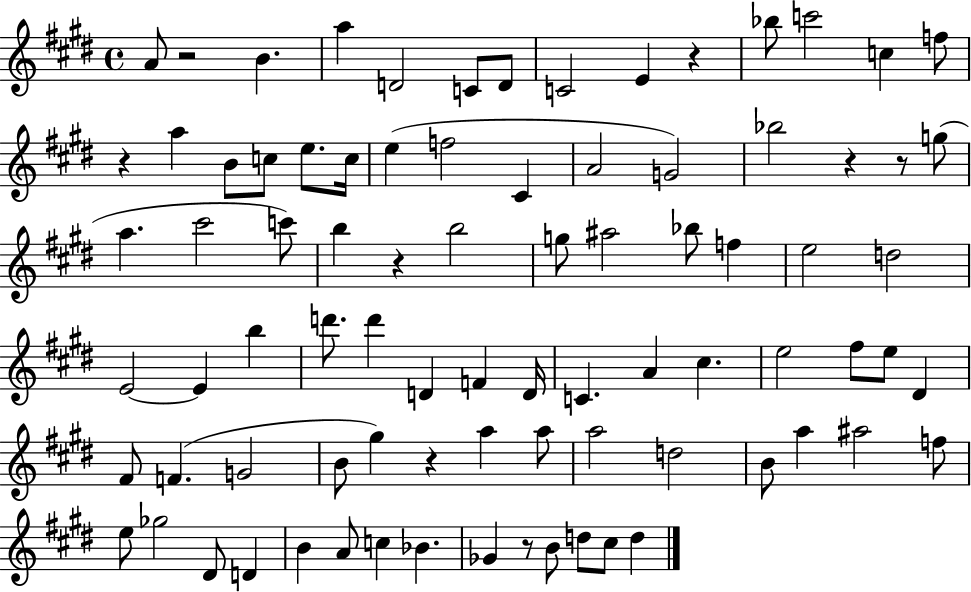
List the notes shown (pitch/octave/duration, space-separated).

A4/e R/h B4/q. A5/q D4/h C4/e D4/e C4/h E4/q R/q Bb5/e C6/h C5/q F5/e R/q A5/q B4/e C5/e E5/e. C5/s E5/q F5/h C#4/q A4/h G4/h Bb5/h R/q R/e G5/e A5/q. C#6/h C6/e B5/q R/q B5/h G5/e A#5/h Bb5/e F5/q E5/h D5/h E4/h E4/q B5/q D6/e. D6/q D4/q F4/q D4/s C4/q. A4/q C#5/q. E5/h F#5/e E5/e D#4/q F#4/e F4/q. G4/h B4/e G#5/q R/q A5/q A5/e A5/h D5/h B4/e A5/q A#5/h F5/e E5/e Gb5/h D#4/e D4/q B4/q A4/e C5/q Bb4/q. Gb4/q R/e B4/e D5/e C#5/e D5/q